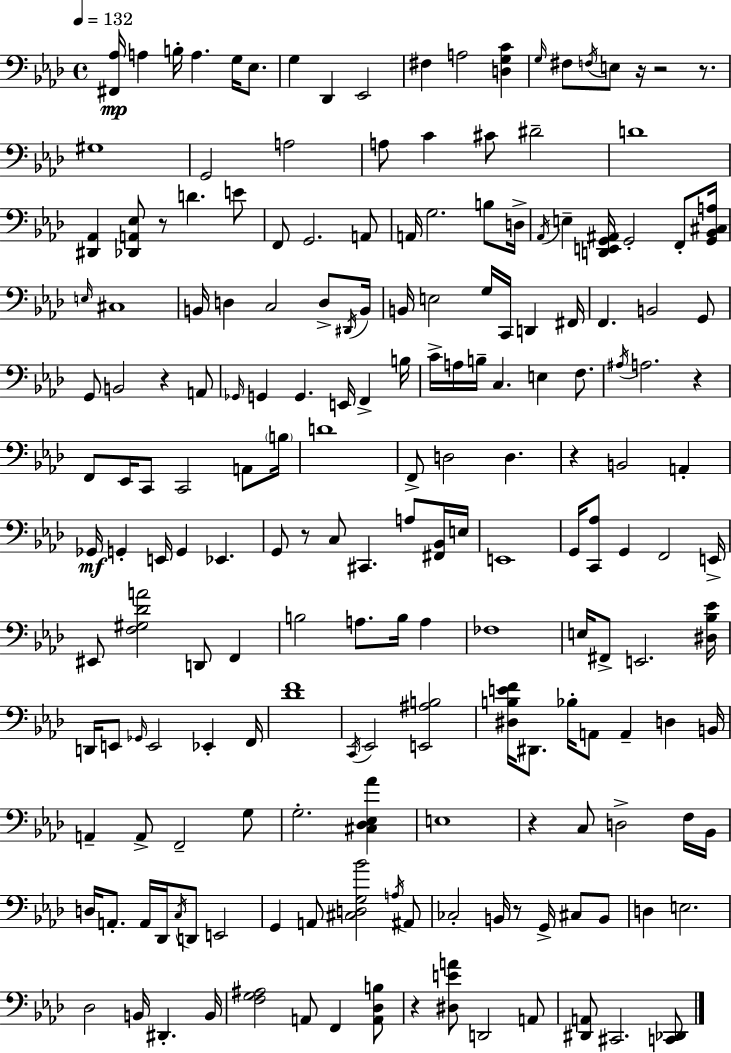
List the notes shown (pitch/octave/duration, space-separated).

[F#2,Ab3]/s A3/q B3/s A3/q. G3/s Eb3/e. G3/q Db2/q Eb2/h F#3/q A3/h [D3,G3,C4]/q {G3/s} F#3/e {F3/s} E3/e R/s R/h R/e. G#3/w G2/h A3/h A3/e C4/q C#4/e D#4/h D4/w [D#2,Ab2]/q [Db2,A2,Eb3]/e R/e D4/q. E4/e F2/e G2/h. A2/e A2/s G3/h. B3/e D3/s {Ab2/s} E3/q [D2,E2,G2,A#2]/s G2/h F2/e [G2,Bb2,C#3,A3]/s {E3/s} C#3/w B2/s D3/q C3/h D3/e {D#2/s} B2/s B2/s E3/h G3/s C2/s D2/q F#2/s F2/q. B2/h G2/e G2/e B2/h R/q A2/e {Gb2/s} G2/q G2/q. E2/s F2/q B3/s C4/s A3/s B3/s C3/q. E3/q F3/e. {A#3/s} A3/h. R/q F2/e Eb2/s C2/e C2/h A2/e B3/s D4/w F2/e D3/h D3/q. R/q B2/h A2/q Gb2/s G2/q E2/s G2/q Eb2/q. G2/e R/e C3/e C#2/q. A3/e [F#2,Bb2]/s E3/s E2/w G2/s [C2,Ab3]/e G2/q F2/h E2/s E#2/e [F3,G#3,Db4,A4]/h D2/e F2/q B3/h A3/e. B3/s A3/q Fb3/w E3/s F#2/e E2/h. [D#3,Bb3,Eb4]/s D2/s E2/e {Gb2/s} E2/h Eb2/q F2/s [Db4,F4]/w {C2/s} Eb2/h [E2,A#3,B3]/h [D#3,B3,E4,F4]/s D#2/e. Bb3/s A2/e A2/q D3/q B2/s A2/q A2/e F2/h G3/e G3/h. [C#3,Db3,Eb3,Ab4]/q E3/w R/q C3/e D3/h F3/s Bb2/s D3/s A2/e. A2/s Db2/s {C3/s} D2/e E2/h G2/q A2/e [C#3,D3,G3,Bb4]/h {A3/s} A#2/e Cb3/h B2/s R/e G2/s C#3/e B2/e D3/q E3/h. Db3/h B2/s D#2/q. B2/s [F3,G3,A#3]/h A2/e F2/q [A2,Db3,B3]/e R/q [D#3,E4,A4]/e D2/h A2/e [D#2,A2]/e C#2/h. [C2,Db2]/e